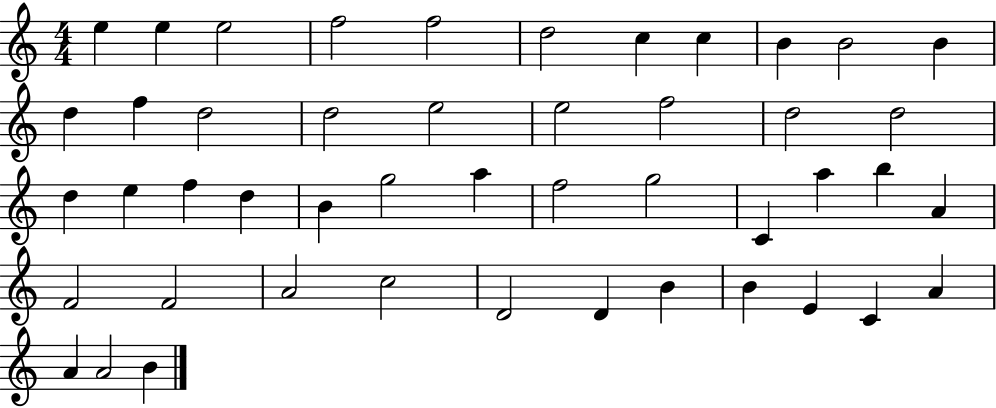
E5/q E5/q E5/h F5/h F5/h D5/h C5/q C5/q B4/q B4/h B4/q D5/q F5/q D5/h D5/h E5/h E5/h F5/h D5/h D5/h D5/q E5/q F5/q D5/q B4/q G5/h A5/q F5/h G5/h C4/q A5/q B5/q A4/q F4/h F4/h A4/h C5/h D4/h D4/q B4/q B4/q E4/q C4/q A4/q A4/q A4/h B4/q